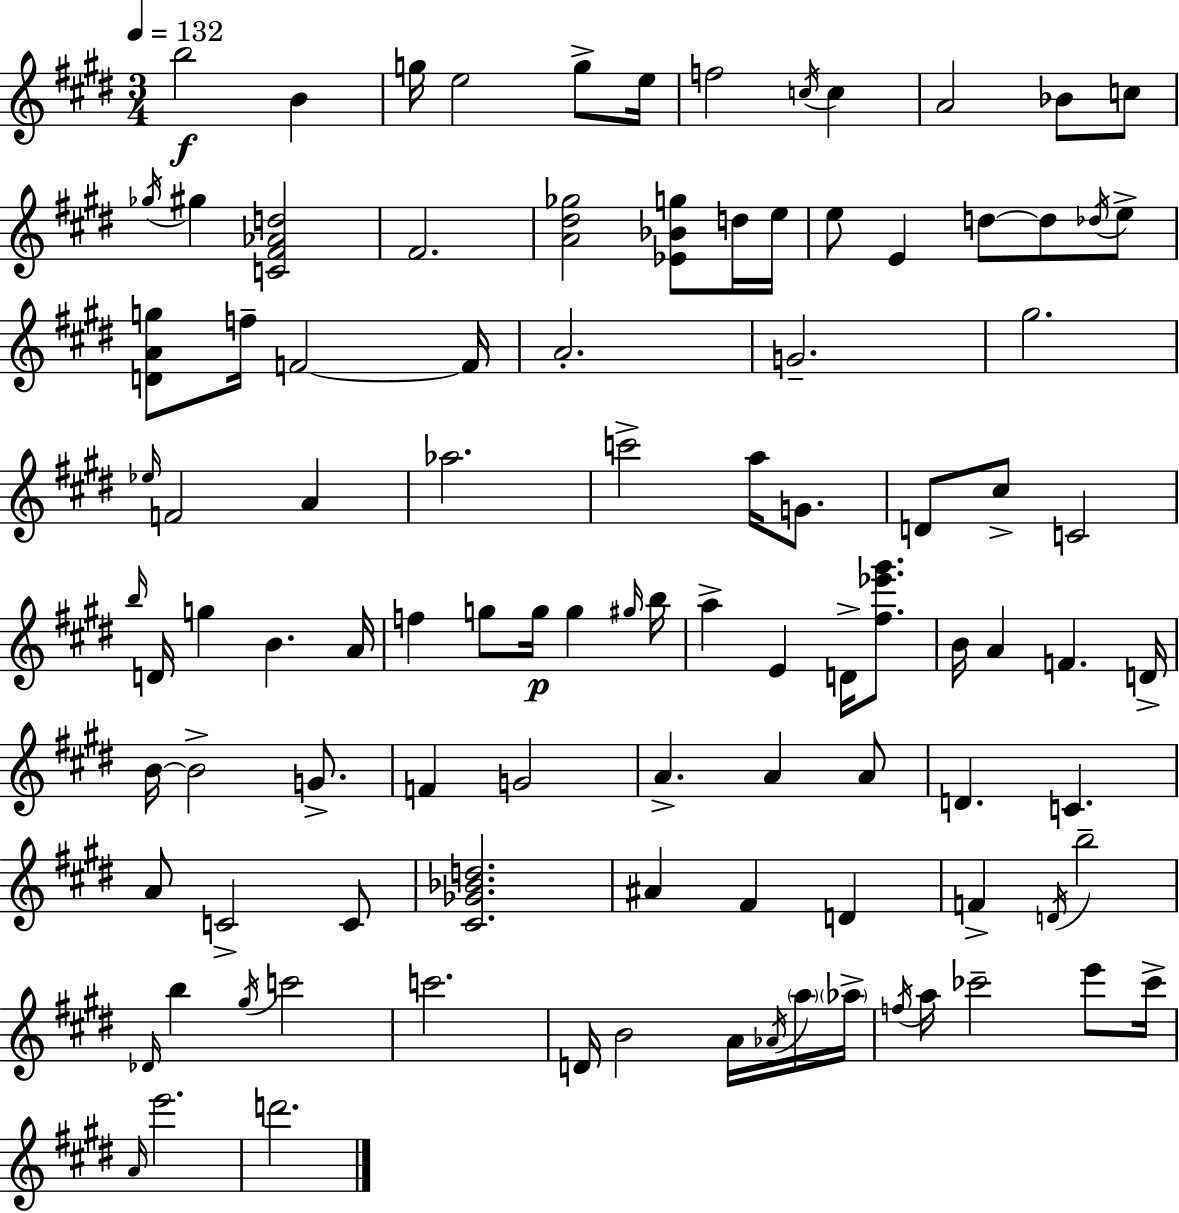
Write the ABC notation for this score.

X:1
T:
M:3/4
L:1/8
Q:1/4=132
K:E
!f!b4 B2 | =g/2 e4 !accent!=g e/2 | =f4 {/=c/2} =c2 | A4 _B =c |
{/_g/2} ^g2 [=CF_A=d]4 | F6 | [Ad_g]4 [_E_B=g] =d/2 =e/2 | e E2 =d- =d {/_d/2} !accent!e |
[=DA=g] !tenuto!=f/2 =F4- =F/2 | .A6 | !tenuto!=G6 | g6 |
{_e/2} =F4 A2 | _a6 | !accent!=c'4 a/2 =G3/2 | =D !accent!c =C4 |
{b/2} =D/2 =g2 B3 A/2 | =f2 =g !p!=g/2 =g2 {^g/2} b/2 | !accent!a2 E2 !accent!=D/2 [f_e'g']3/2 | B/2 A2 =F3 !accent!=D/2 |
B/2- !accent!B4 !accent!=G3/2 | =F2 =G4 | !accent!A3 A2 A | =D3 =C3 |
A !accent!=C4 =C | [C_G_B=d]6 | ^A2 F2 =D2 | !accent!=F2 {/=D/2} !tenuto!b4 |
{_D/2} b2 {/g/2} =c'4 | =c'6 | =D/2 B4 A/2 {/_A/2} =a/2 !accent!_a/2 | {/=f/2} a/2 !tenuto!_c'4 e' !accent!_c'/2 |
{A/2} e'6 | =d'6 |]